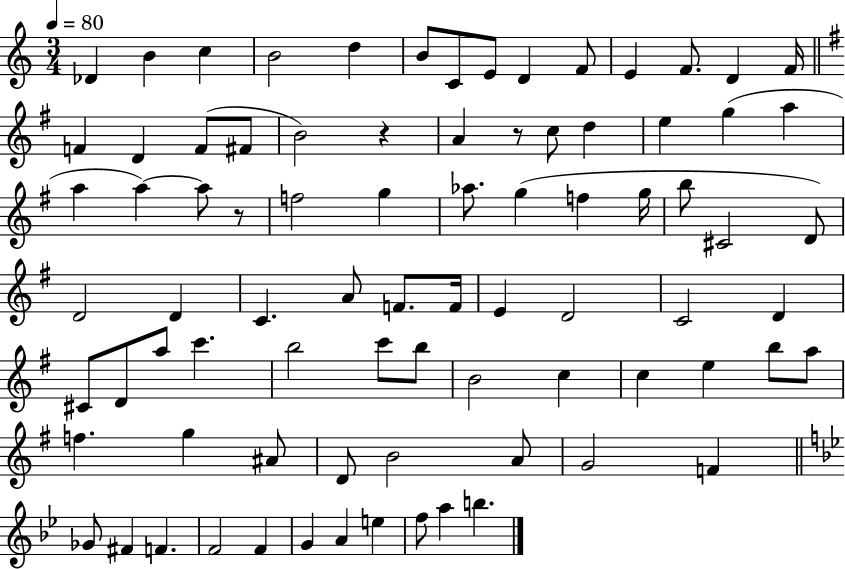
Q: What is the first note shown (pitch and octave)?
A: Db4